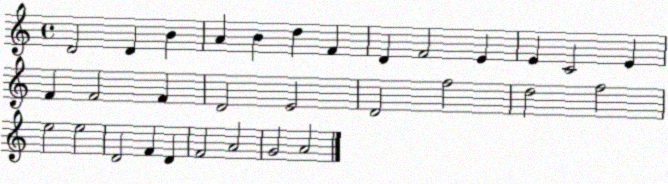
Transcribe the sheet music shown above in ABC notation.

X:1
T:
M:C
L:1/8
K:C
D4 D2 B2 | A2 B2 d2 F2 | D2 F4 E2 | E2 C4 E2 |
F2 F4 F2 | D4 E4 | D4 f4 | d4 f4 |
e4 e4 | D4 F2 D2 | F4 A4 | G4 A4 |]